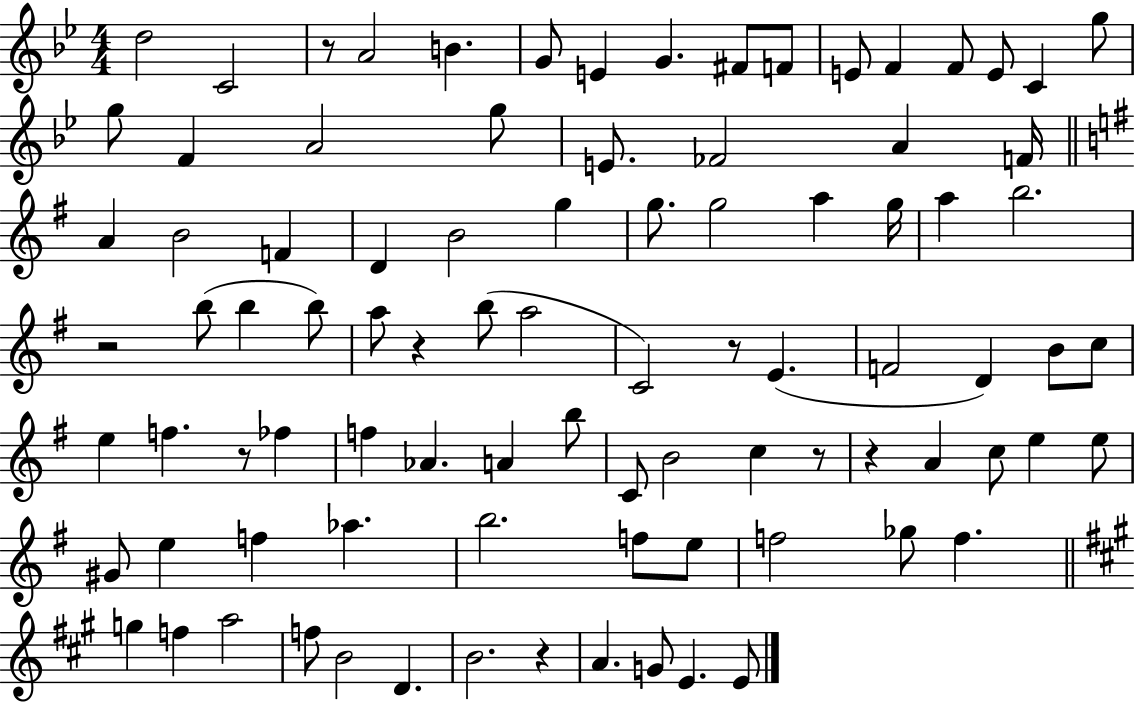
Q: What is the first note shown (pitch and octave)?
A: D5